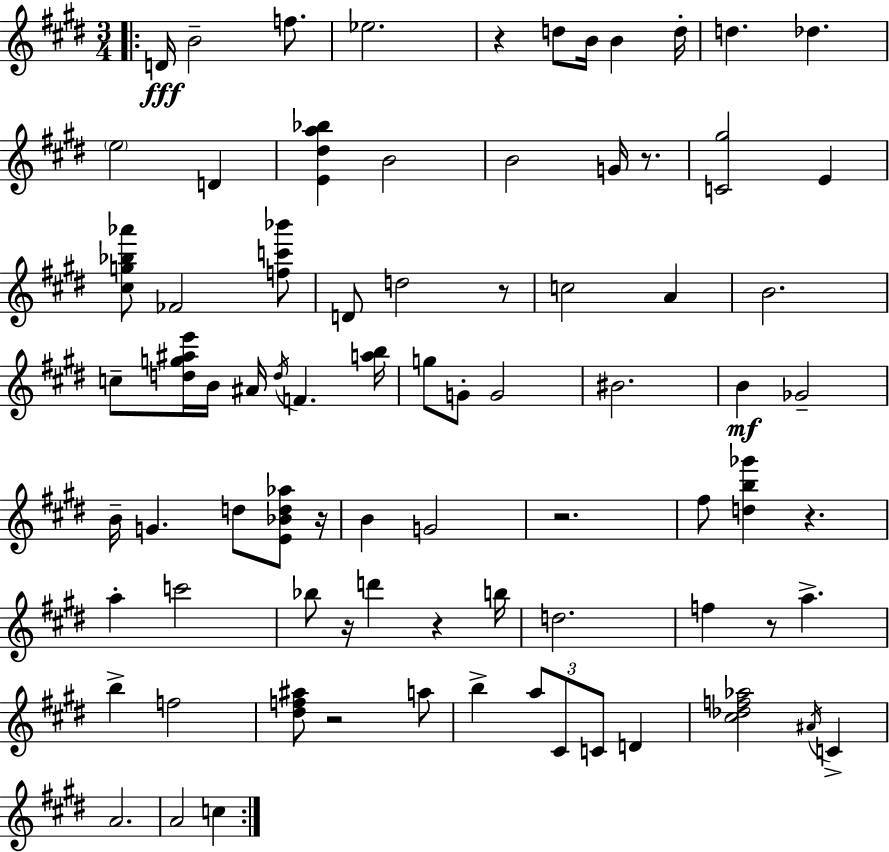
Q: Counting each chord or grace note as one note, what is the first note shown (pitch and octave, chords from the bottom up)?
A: D4